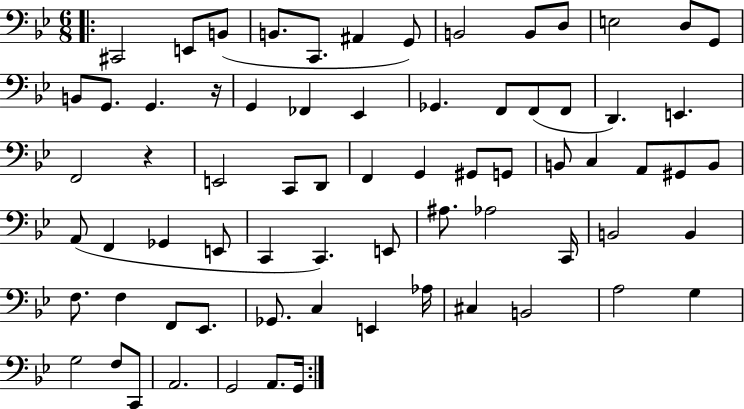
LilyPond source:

{
  \clef bass
  \numericTimeSignature
  \time 6/8
  \key bes \major
  \repeat volta 2 { \bar ".|:" cis,2 e,8 b,8( | b,8. c,8. ais,4 g,8) | b,2 b,8 d8 | e2 d8 g,8 | \break b,8 g,8. g,4. r16 | g,4 fes,4 ees,4 | ges,4. f,8 f,8( f,8 | d,4.) e,4. | \break f,2 r4 | e,2 c,8 d,8 | f,4 g,4 gis,8 g,8 | b,8 c4 a,8 gis,8 b,8 | \break a,8( f,4 ges,4 e,8 | c,4 c,4.) e,8 | ais8. aes2 c,16 | b,2 b,4 | \break f8. f4 f,8 ees,8. | ges,8. c4 e,4 aes16 | cis4 b,2 | a2 g4 | \break g2 f8 c,8 | a,2. | g,2 a,8. g,16 | }
}